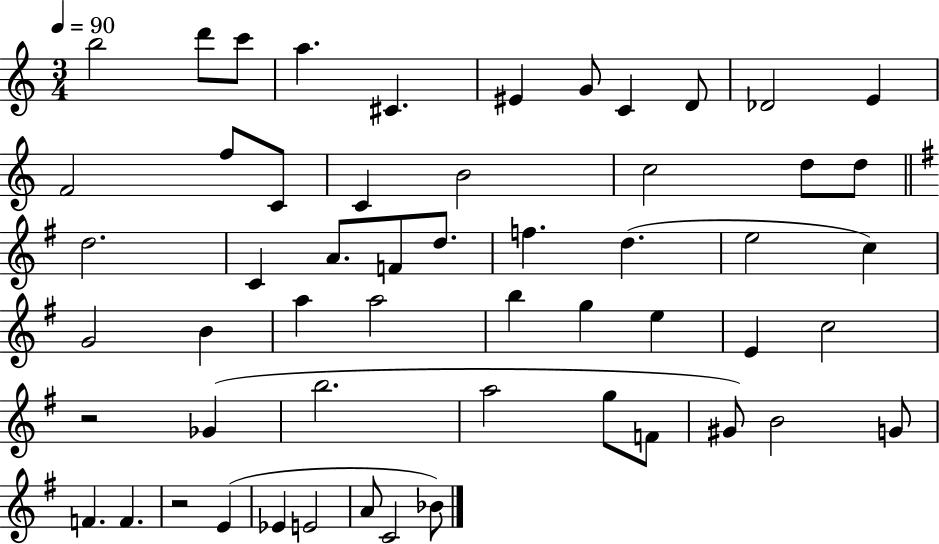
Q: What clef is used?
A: treble